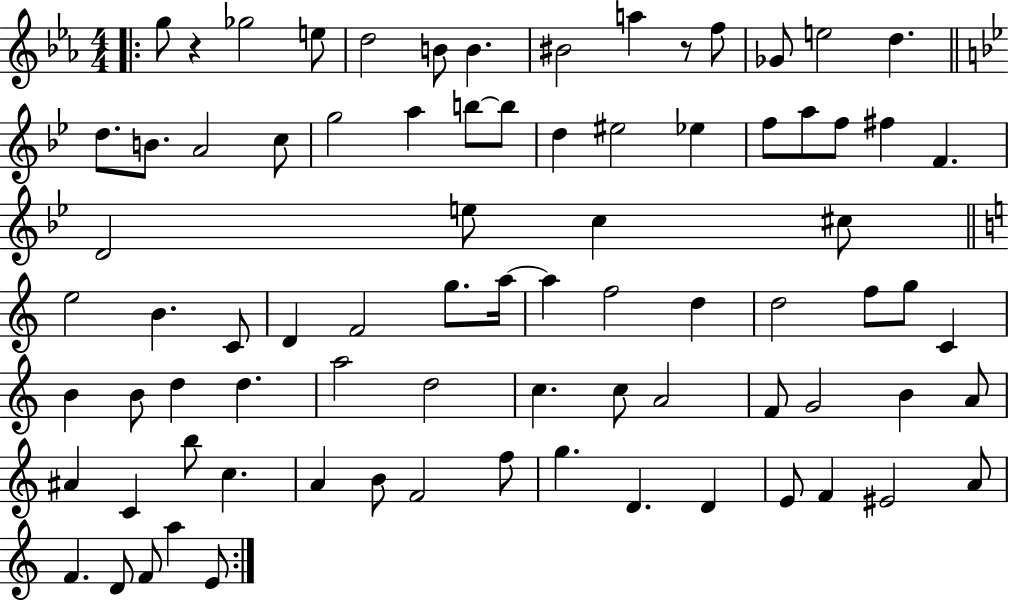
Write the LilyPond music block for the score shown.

{
  \clef treble
  \numericTimeSignature
  \time 4/4
  \key ees \major
  \repeat volta 2 { \bar ".|:" g''8 r4 ges''2 e''8 | d''2 b'8 b'4. | bis'2 a''4 r8 f''8 | ges'8 e''2 d''4. | \break \bar "||" \break \key bes \major d''8. b'8. a'2 c''8 | g''2 a''4 b''8~ b''8 | d''4 eis''2 ees''4 | f''8 a''8 f''8 fis''4 f'4. | \break d'2 e''8 c''4 cis''8 | \bar "||" \break \key c \major e''2 b'4. c'8 | d'4 f'2 g''8. a''16~ | a''4 f''2 d''4 | d''2 f''8 g''8 c'4 | \break b'4 b'8 d''4 d''4. | a''2 d''2 | c''4. c''8 a'2 | f'8 g'2 b'4 a'8 | \break ais'4 c'4 b''8 c''4. | a'4 b'8 f'2 f''8 | g''4. d'4. d'4 | e'8 f'4 eis'2 a'8 | \break f'4. d'8 f'8 a''4 e'8 | }
}